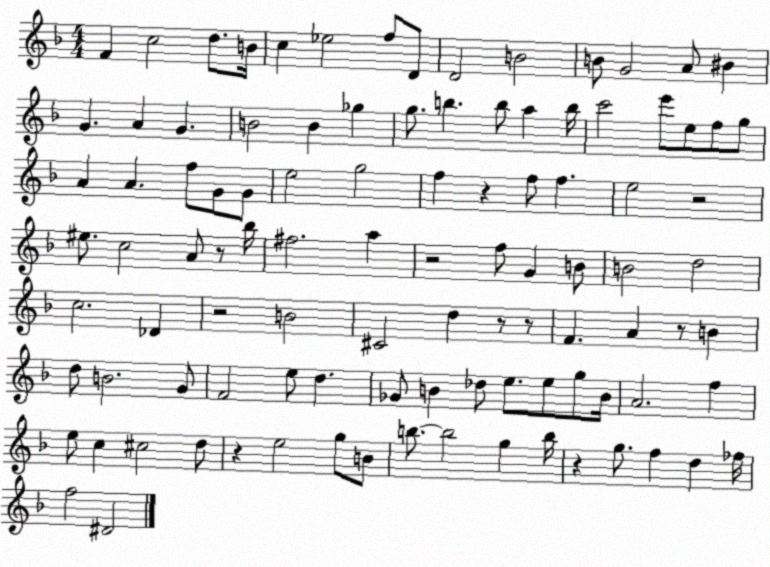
X:1
T:
M:4/4
L:1/8
K:F
F2 c4 d3/2 =B/2 | c2 _e4 f D | D4 =B4 | =B G4 A ^B2 |
G3 A2 G3 | =B4 =B2 _g2 | g3/2 =b3 =b a2 =b/2 | c'4 e' e f g |
A2 A3 f G G | e4 g4 | f2 z2 f f3 | e4 z4 |
^e3/2 c4 A z b/2 | ^f6 a2 | z4 f G2 =B | =B4 d4 |
c6 _D2 | z4 =B4 | ^C4 d2 z z | F3 A2 z =B2 |
d =B6 G | F4 e d3 | _G =B2 _d e3/2 e =g =B/2 | A6 f2 |
e c2 ^c4 d | z2 e4 g =B | =b3/2- =b4 g2 =b/2 | z2 g3/2 f2 d2 _f/2 |
f4 ^D4 |]